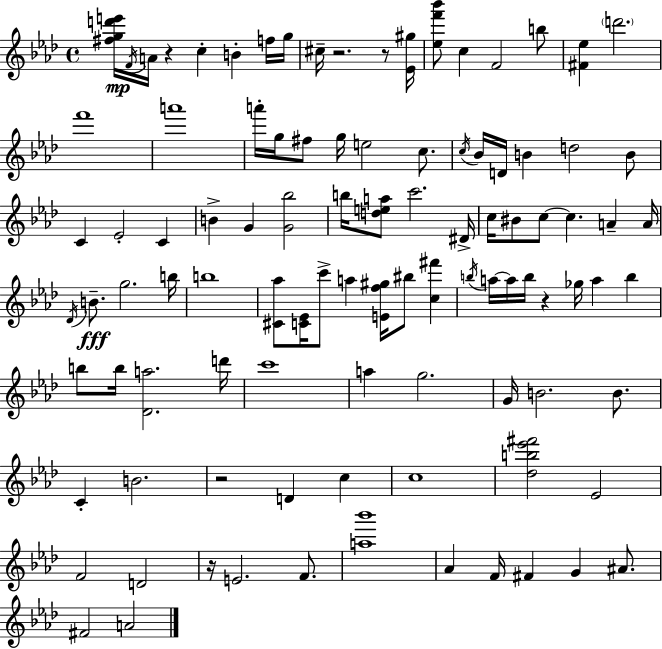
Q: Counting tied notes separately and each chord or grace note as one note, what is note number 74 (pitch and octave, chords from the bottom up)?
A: B4